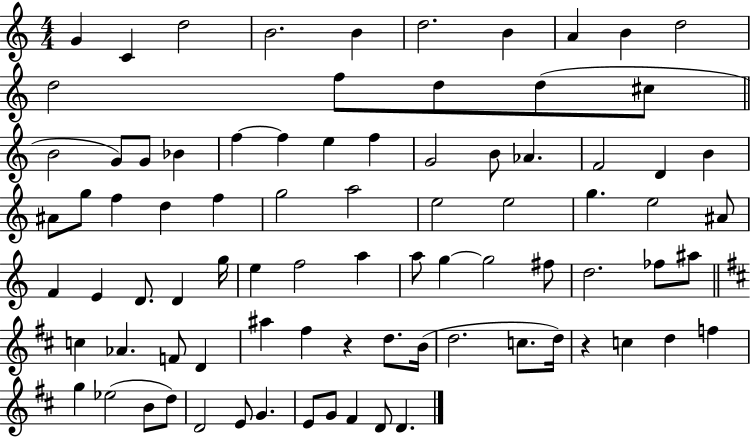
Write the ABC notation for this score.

X:1
T:
M:4/4
L:1/8
K:C
G2 C2 d4 | B6 B2 | d6 B2 | A2 B2 d4 |
d4 f d (d ^c ||
K:C
B4 G) G _B2 | f2- f2 e2 f2 | G4 B _A3 | F4 D2 B2 |
^A g f2 d2 f2 | g4 a4 | e4 e4 | g3 e4 ^A |
F2 E2 D3/2 D2 g/2 | e2 f4 a2 | a g2- g4 ^f | d6 _f ^a ||
K:D
=c2 _A3 =F D2 | ^a2 f2 z2 d3/2 (B/2 | d6 =c3/2 d/2) | z2 =c2 d2 =f2 |
g2 (_e4 B d) | D4 E G3 | E G F2 D D3 |]